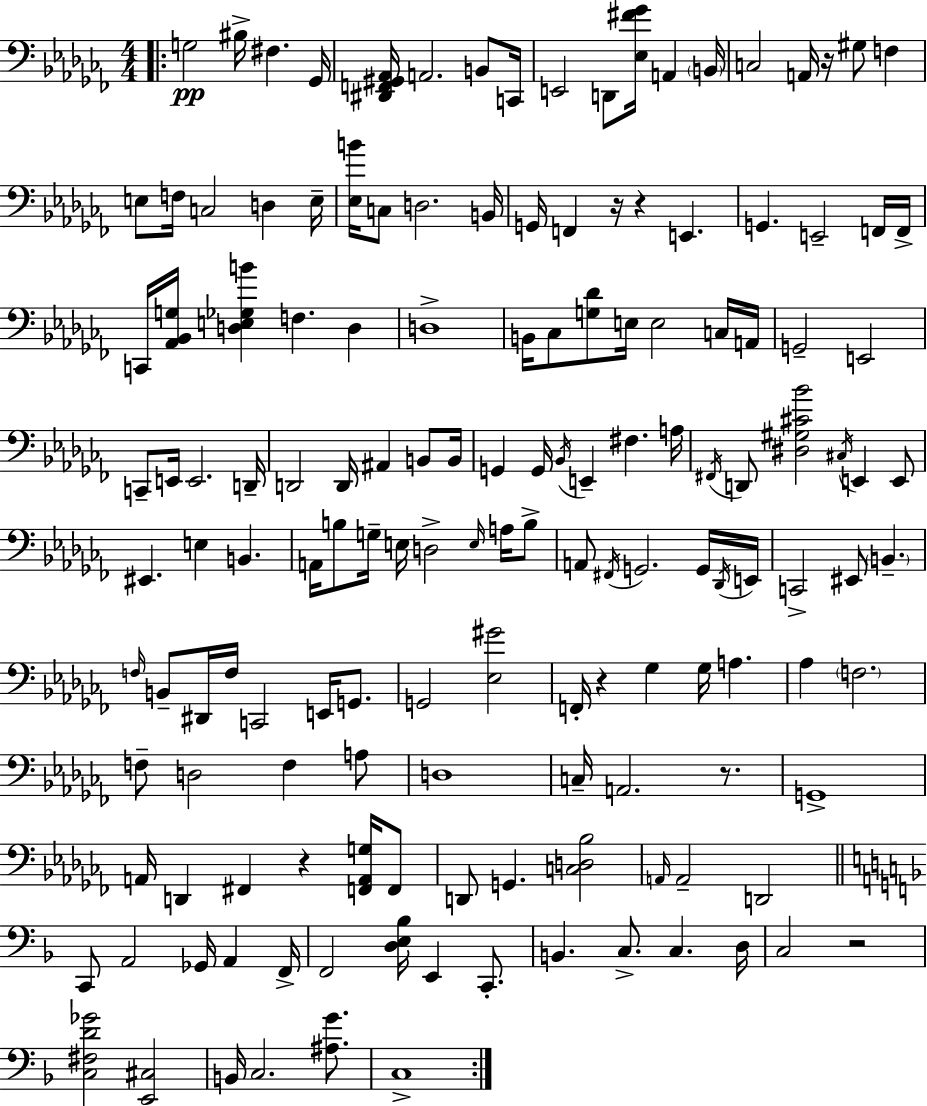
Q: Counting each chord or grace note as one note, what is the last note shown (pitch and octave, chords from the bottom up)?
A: C3